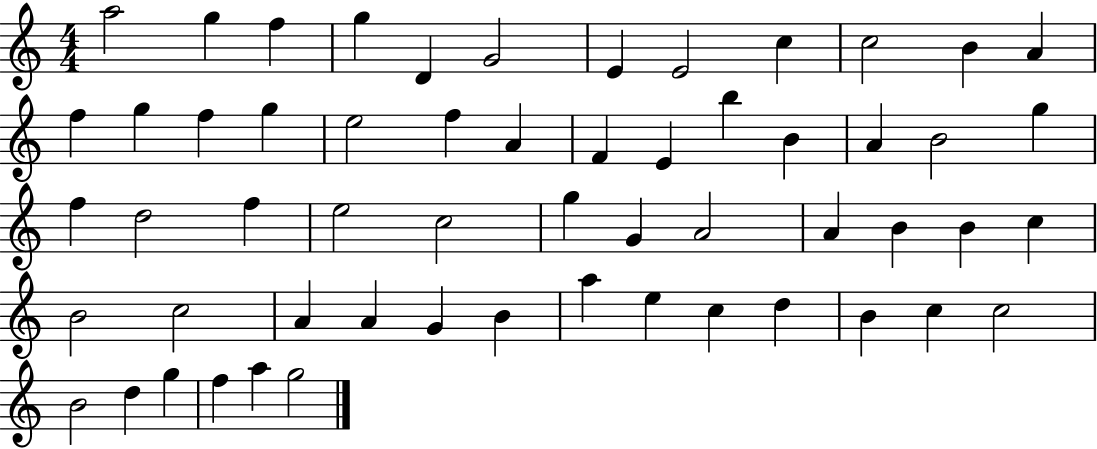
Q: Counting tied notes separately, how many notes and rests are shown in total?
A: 57